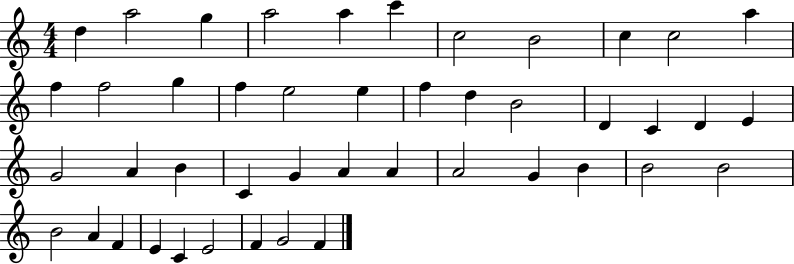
X:1
T:
M:4/4
L:1/8
K:C
d2 a4 g2 | a4 a2 c'2 | c4 B4 | c2 c4 a2 |
f2 f4 g2 | f2 e4 e2 | f2 d2 B4 | D2 C2 D2 E2 |
G4 A2 B2 | C2 G2 A2 A2 | A4 G2 B2 | B4 B4 |
B4 A2 F2 | E2 C2 E4 | F2 G4 F2 |]